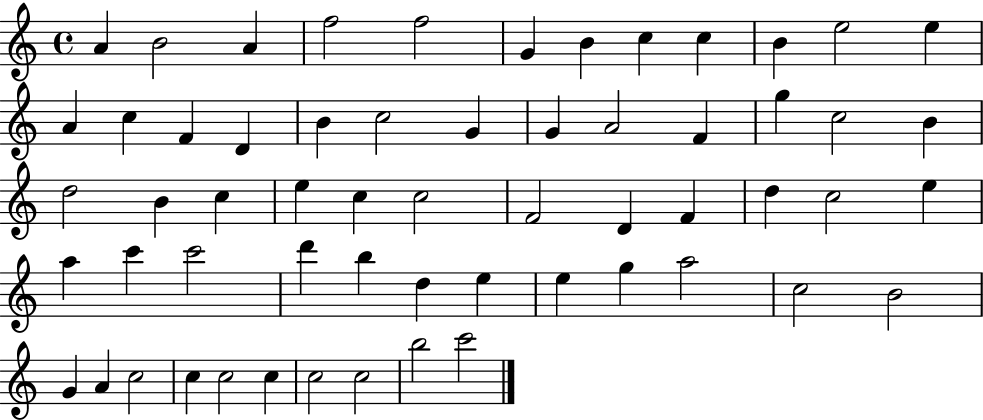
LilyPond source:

{
  \clef treble
  \time 4/4
  \defaultTimeSignature
  \key c \major
  a'4 b'2 a'4 | f''2 f''2 | g'4 b'4 c''4 c''4 | b'4 e''2 e''4 | \break a'4 c''4 f'4 d'4 | b'4 c''2 g'4 | g'4 a'2 f'4 | g''4 c''2 b'4 | \break d''2 b'4 c''4 | e''4 c''4 c''2 | f'2 d'4 f'4 | d''4 c''2 e''4 | \break a''4 c'''4 c'''2 | d'''4 b''4 d''4 e''4 | e''4 g''4 a''2 | c''2 b'2 | \break g'4 a'4 c''2 | c''4 c''2 c''4 | c''2 c''2 | b''2 c'''2 | \break \bar "|."
}